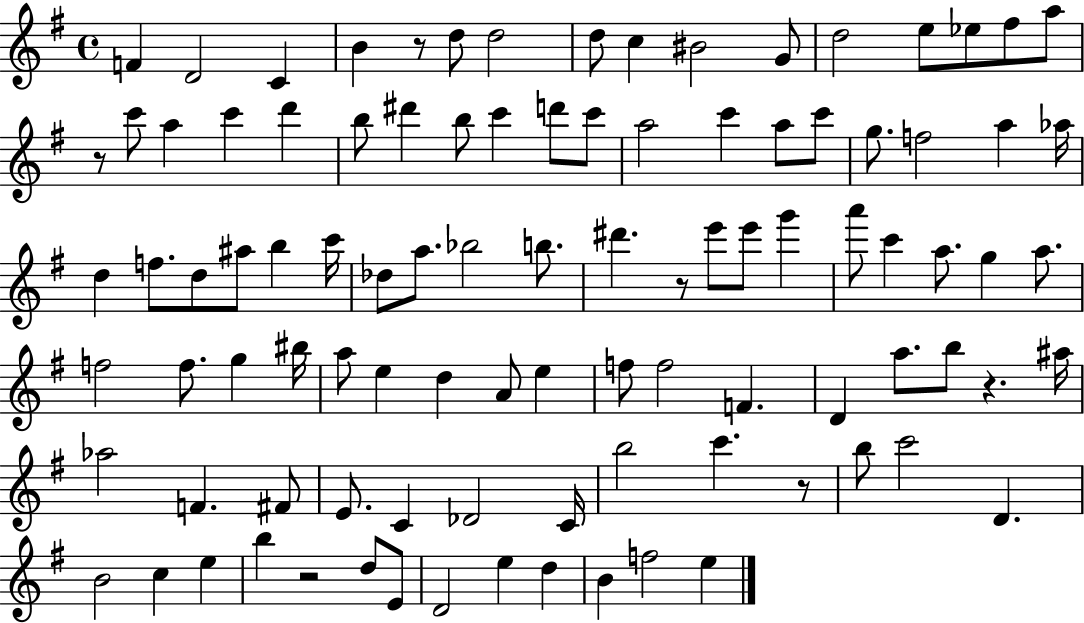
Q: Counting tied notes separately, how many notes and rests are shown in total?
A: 98